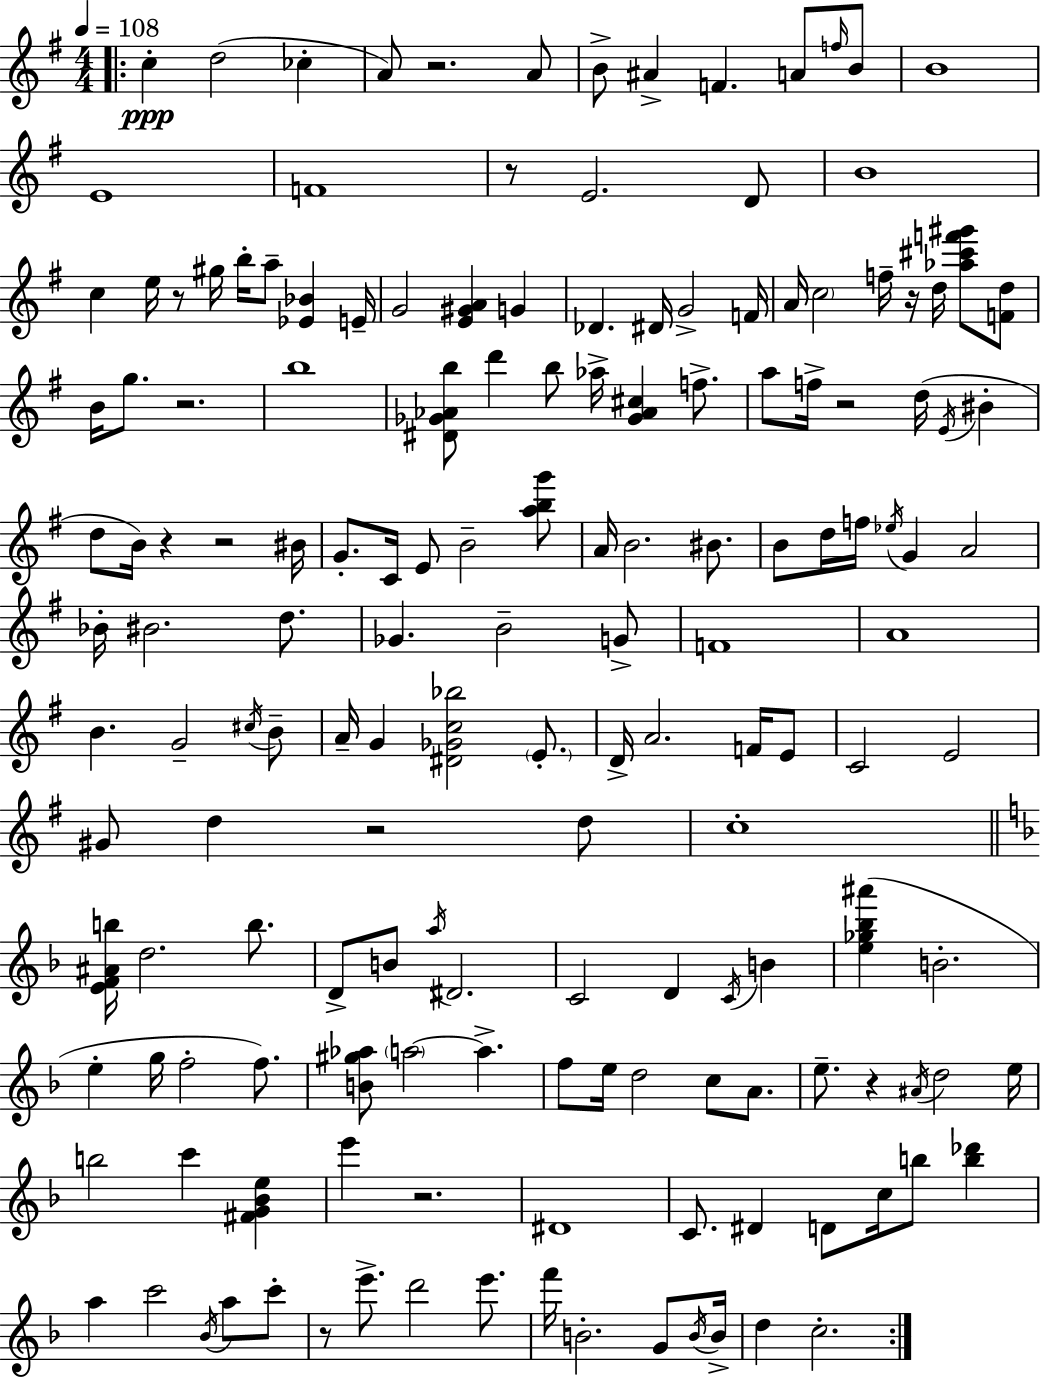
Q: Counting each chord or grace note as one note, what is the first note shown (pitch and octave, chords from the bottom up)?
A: C5